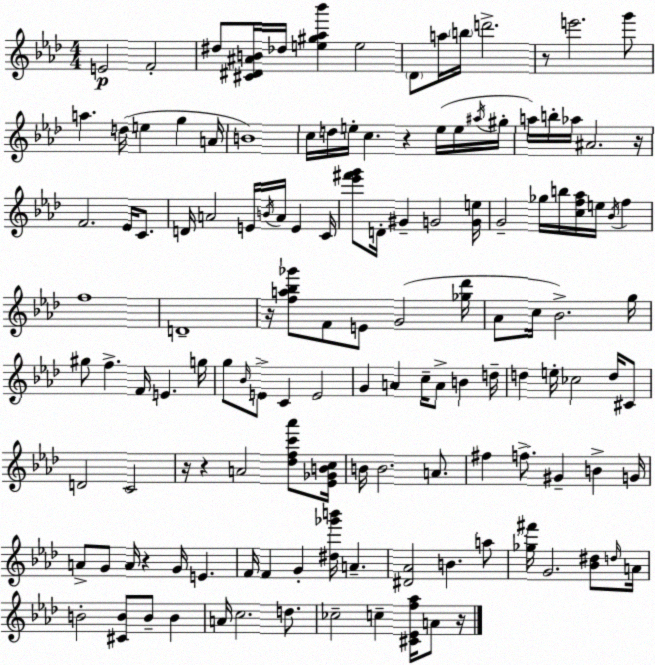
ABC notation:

X:1
T:
M:4/4
L:1/8
K:Fm
!p!=E4 .F4 | ^d [^C^D^A=B]/2 _d/2 [=e^g_a_b']2 =e4 | D =a/2 =b/2 !accent!=d'6 | z =e'6 g' |
=a3 (=d/2 =e2 g2 =A/2 | =B8) | c/2 =d/2 .=e/2 c3 z2 (=e/2 =e/2 {/^a/2} .^g/2 | =a/2) .=b/2 _a/2 ^A6 z/2 |
F6 E/2 C3/2 | =D/2 =A4 =E/2 {/=B/2} =A/2 =E2 C/2 | [e'^f'g'] .=D/2 !tenuto!^G2 =G4 [=G=e]/2 | !tenuto!G4 _g/2 =b/2 [cfa]/2 =e/2 {/_B/2} f2 |
f8 | !tenuto!=D8 | z/2 [f=ab_g'] F =E (=G4 [_gd']/2 | A c/2 !accent!B6) g/2 |
^g !accent!f3 F/2 =E3 =g/2 | g {B/2} !accent!=E C2 =E4 | G2 =A2 !tenuto!c/2 !accent!=A =B2 !tenuto!=d/2 | =d2 .=e/2 _c4 =d/2 ^C |
=D4 C4 | z/2 z2 =A4 [dfc'_a'] [E_G=Bc]/2 | =B/2 =B6 =A3/2 | ^f2 !accent!=f3/2 !tenuto!^G2 !accent!=B2 =G/2 |
!accent!=A G =A/2 z2 G/2 =E3 | F/2 F2 .G2 [^d_g'=b']/2 !tenuto!=A3 | [^DA]4 =B3 =a | [_g^f']/2 =G6 [B^d] {=d/2} =A/2 |
.=B4 [^C=B] !tenuto!=B =B2 | =A/2 c6 =d3/2 | !tenuto!_c4 !tenuto!=c2 [^CEfa]/2 =A z/2 |]